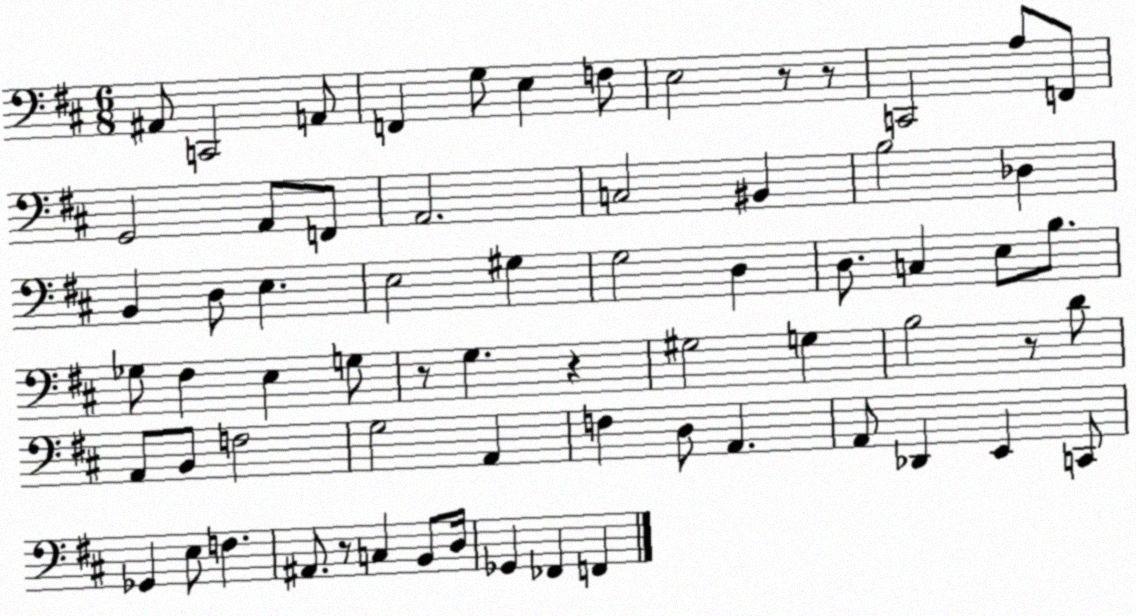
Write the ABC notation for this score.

X:1
T:
M:6/8
L:1/8
K:D clef=bass
^A,, =C,,4 =A,, | =F,,2 G, E,2 =F, | E,4 z z | =C,,4 A, =F,, |
G,,4 A,, =F,, | A,,6 | =C,4 ^B,,2 | B,4 _D,2 |
B,,2 D, E,3 | E,4 ^G,2 | G,4 D,2 | D,3/2 =C,2 E, B,3/2 |
_G, F,2 E,2 =G, | z G,3 z2 | ^G,4 =G,2 | B,4 z D |
A,, B,, =F,4 | G,4 A,,2 | =F,2 D, A,,3 | A,, _D,,2 E,,2 =C,, |
_G,,2 E, =F,3 | ^A,,3/2 z =C,2 B,, D,/2 | _G,,2 _F,,2 =F,,2 |]